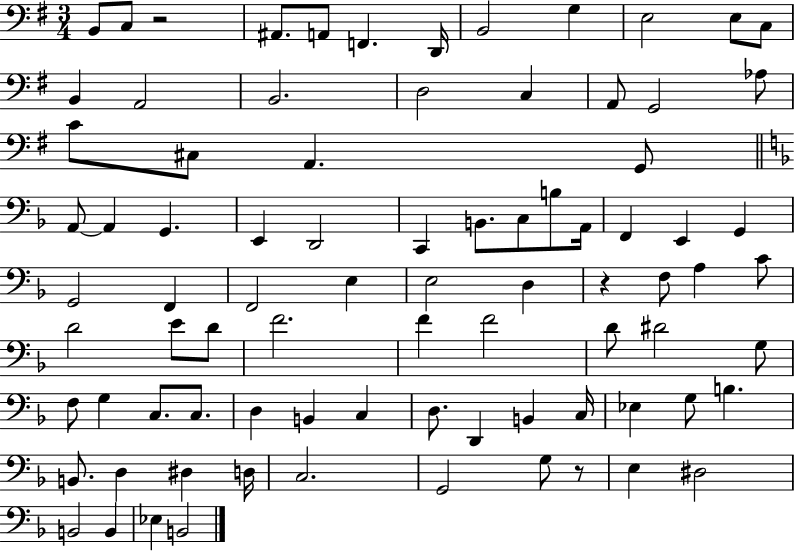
{
  \clef bass
  \numericTimeSignature
  \time 3/4
  \key g \major
  b,8 c8 r2 | ais,8. a,8 f,4. d,16 | b,2 g4 | e2 e8 c8 | \break b,4 a,2 | b,2. | d2 c4 | a,8 g,2 aes8 | \break c'8 cis8 a,4. g,8 | \bar "||" \break \key f \major a,8~ a,4 g,4. | e,4 d,2 | c,4 b,8. c8 b8 a,16 | f,4 e,4 g,4 | \break g,2 f,4 | f,2 e4 | e2 d4 | r4 f8 a4 c'8 | \break d'2 e'8 d'8 | f'2. | f'4 f'2 | d'8 dis'2 g8 | \break f8 g4 c8. c8. | d4 b,4 c4 | d8. d,4 b,4 c16 | ees4 g8 b4. | \break b,8. d4 dis4 d16 | c2. | g,2 g8 r8 | e4 dis2 | \break b,2 b,4 | ees4 b,2 | \bar "|."
}